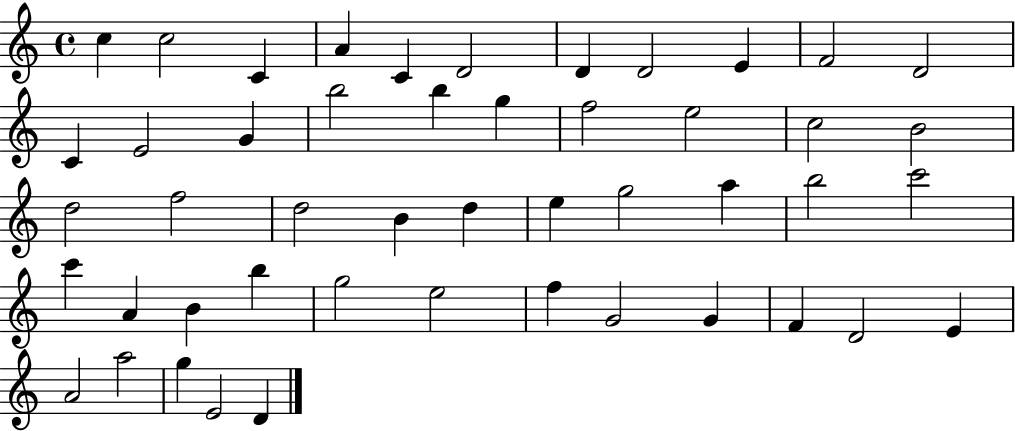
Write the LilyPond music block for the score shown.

{
  \clef treble
  \time 4/4
  \defaultTimeSignature
  \key c \major
  c''4 c''2 c'4 | a'4 c'4 d'2 | d'4 d'2 e'4 | f'2 d'2 | \break c'4 e'2 g'4 | b''2 b''4 g''4 | f''2 e''2 | c''2 b'2 | \break d''2 f''2 | d''2 b'4 d''4 | e''4 g''2 a''4 | b''2 c'''2 | \break c'''4 a'4 b'4 b''4 | g''2 e''2 | f''4 g'2 g'4 | f'4 d'2 e'4 | \break a'2 a''2 | g''4 e'2 d'4 | \bar "|."
}